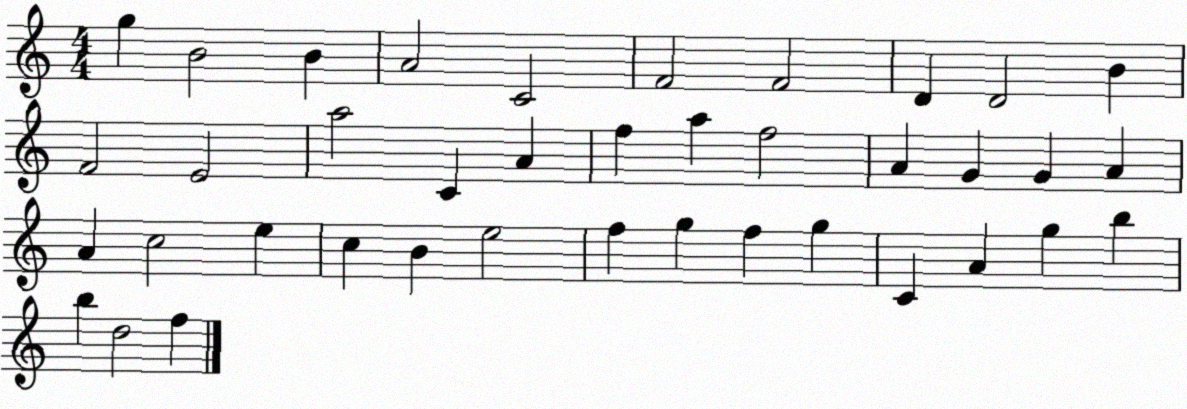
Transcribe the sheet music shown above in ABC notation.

X:1
T:
M:4/4
L:1/8
K:C
g2 B4 B2 | A4 C4 | F4 F4 | D2 D4 B2 |
F4 E4 | a4 C2 A2 | f2 a2 f4 | A2 G2 G2 A2 |
A2 c4 e2 | c2 B2 e4 | f2 g2 f2 g2 | C2 A2 g2 b2 |
b2 d4 f2 |]